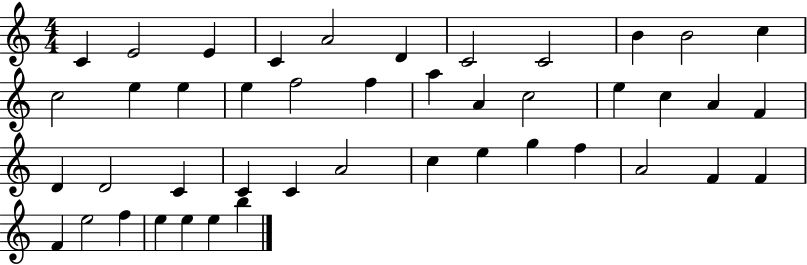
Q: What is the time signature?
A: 4/4